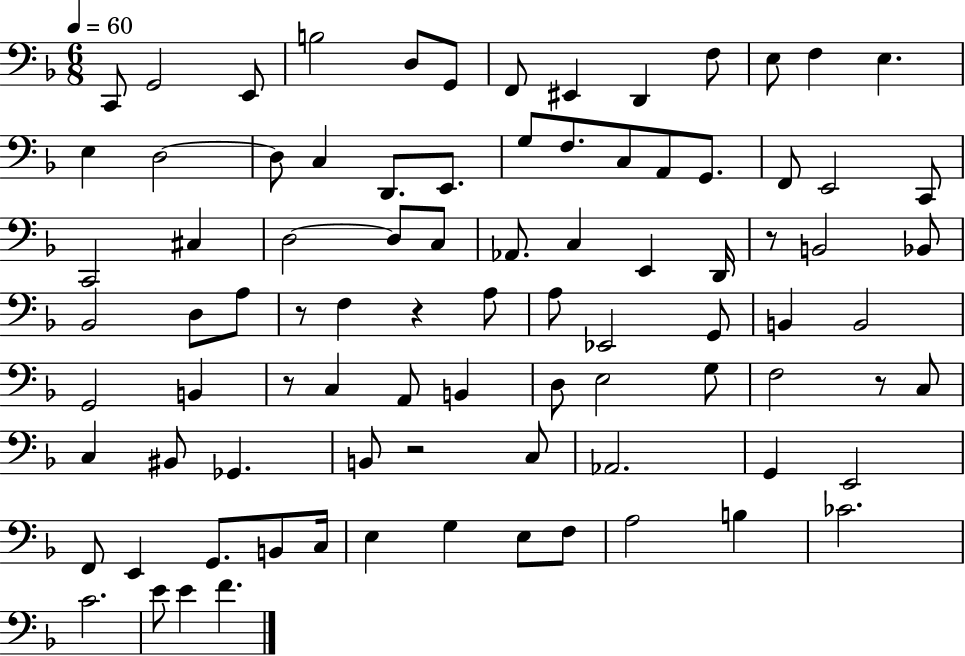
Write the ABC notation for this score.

X:1
T:
M:6/8
L:1/8
Q:1/4=60
K:F clef=bass
C,, G,,4 E,, | =B,4 D, G,, | F,, ^E,,2 D,,2 F, | E, F,2 E,3 |
E,2 D,4- | D, C,2 D,,3/2 E,,3/2 | G, F,3/2 C, A,, G,,3/2 | F,, E,,4 C,, |
C,,4 ^C,2 | D,4- D, C, | _A,,3/2 C,2 E,,2 D,,/2 | z =B,,4 _B,, |
B,,4 D, A, | z F,2 z2 A, | A, _E,,4 G,, | =B,,2 =B,,4 |
G,,4 =B,,2 | z C,2 A,, =B,,2 | D, E,4 G, | F,4 z C, |
C,2 ^B,, _G,,3 | =B,, z4 C, | _A,,6 | G,,2 E,,4 |
F,, E,,2 G,,3/2 =B,, C,/2 | E,2 G,2 E, F, | A,4 =B,2 | _C6 |
C6 | E E2 F3 |]